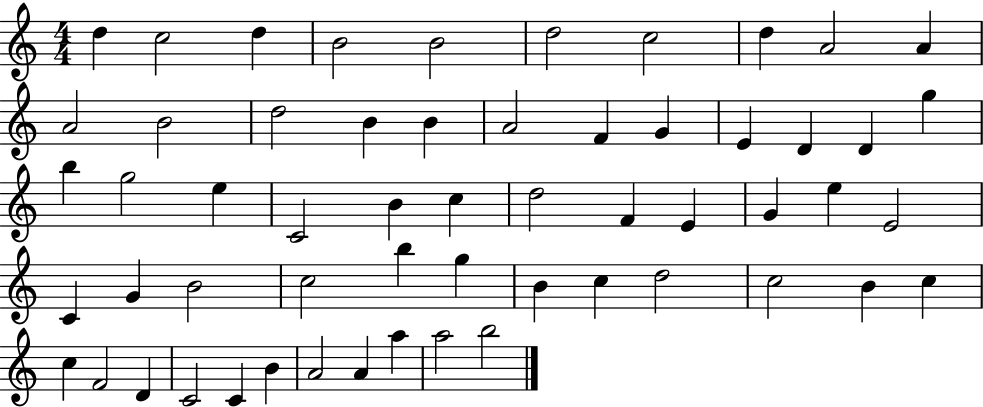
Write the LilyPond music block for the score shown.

{
  \clef treble
  \numericTimeSignature
  \time 4/4
  \key c \major
  d''4 c''2 d''4 | b'2 b'2 | d''2 c''2 | d''4 a'2 a'4 | \break a'2 b'2 | d''2 b'4 b'4 | a'2 f'4 g'4 | e'4 d'4 d'4 g''4 | \break b''4 g''2 e''4 | c'2 b'4 c''4 | d''2 f'4 e'4 | g'4 e''4 e'2 | \break c'4 g'4 b'2 | c''2 b''4 g''4 | b'4 c''4 d''2 | c''2 b'4 c''4 | \break c''4 f'2 d'4 | c'2 c'4 b'4 | a'2 a'4 a''4 | a''2 b''2 | \break \bar "|."
}